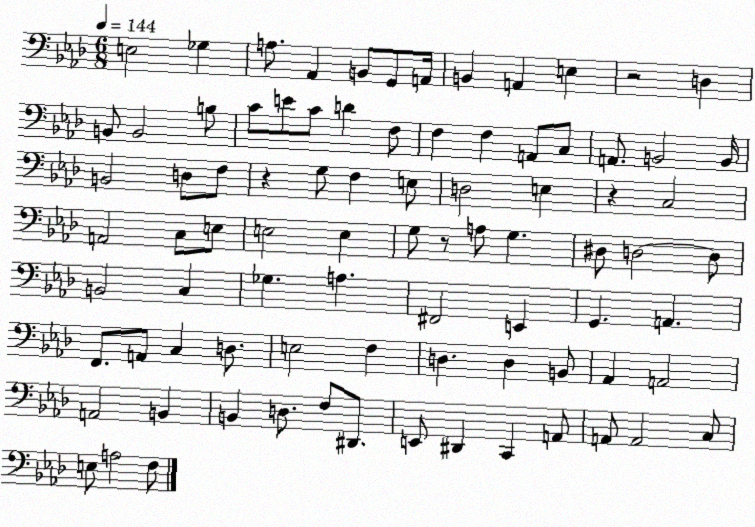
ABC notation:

X:1
T:
M:6/8
L:1/8
Q:1/4=144
K:Ab clef=bass
=E,4 _G,2 | =A,3/2 _A,,2 =B,, G,, =A,,/2 | =B,,2 =A,,2 =E,2 | z4 =D,2 |
=B,, =B,,4 =B, | C =E C =D2 F, | F,2 F,2 =A,, C, | =A,,3/2 =B,,4 =B,,/2 |
=B,,4 =D, F, | z2 G, F,2 =E, | =D,4 =E,2 | z2 C,4 |
=A,,4 C, =E, | =E,4 =E,2 | G, z =A, G,3 | ^D, =D,4- =D, |
=B,,4 C,2 | _G,3 =A,3 | ^F,,4 =E,,2 | G,,3 =A,,3 |
F,,3/2 =A,, C,2 =D,3/2 | =E,4 F,2 | =D,3 =D,2 =B,, | A,,2 =A,,4 |
=A,,4 =B,,2 | =B,,2 =D,3/2 F, ^D,,3/2 | =E,, ^D,,2 C,,2 =A,, | =A,, =A,,4 C, |
=E, =A,4 F, |]